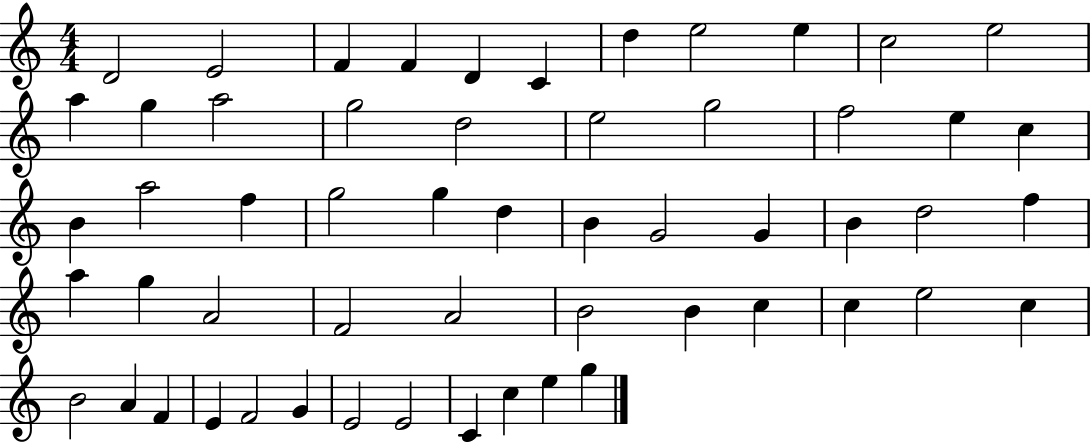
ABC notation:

X:1
T:
M:4/4
L:1/8
K:C
D4 E4 | F2 F2 D2 C2 | d2 e4 e2 | c4 e4 |
a2 g2 a4 | g4 d4 | e4 g4 | f4 e2 c2 |
B2 a4 f2 | g4 g2 d2 | B2 G4 G2 | B2 d4 f2 |
a2 g2 A4 | F4 A4 | B4 B2 c2 | c2 e4 c2 |
B4 A2 F2 | E2 F4 G2 | E4 E4 | C2 c2 e2 g2 |]